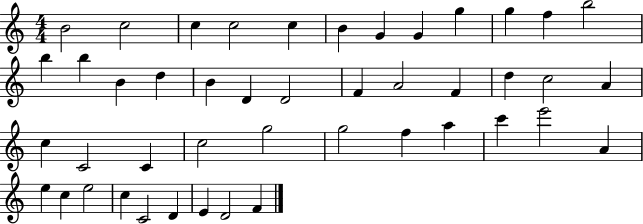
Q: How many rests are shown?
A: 0